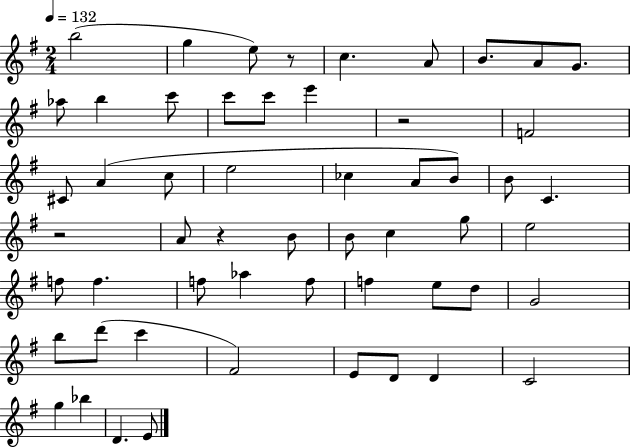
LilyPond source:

{
  \clef treble
  \numericTimeSignature
  \time 2/4
  \key g \major
  \tempo 4 = 132
  b''2( | g''4 e''8) r8 | c''4. a'8 | b'8. a'8 g'8. | \break aes''8 b''4 c'''8 | c'''8 c'''8 e'''4 | r2 | f'2 | \break cis'8 a'4( c''8 | e''2 | ces''4 a'8 b'8) | b'8 c'4. | \break r2 | a'8 r4 b'8 | b'8 c''4 g''8 | e''2 | \break f''8 f''4. | f''8 aes''4 f''8 | f''4 e''8 d''8 | g'2 | \break b''8 d'''8( c'''4 | fis'2) | e'8 d'8 d'4 | c'2 | \break g''4 bes''4 | d'4. e'8 | \bar "|."
}